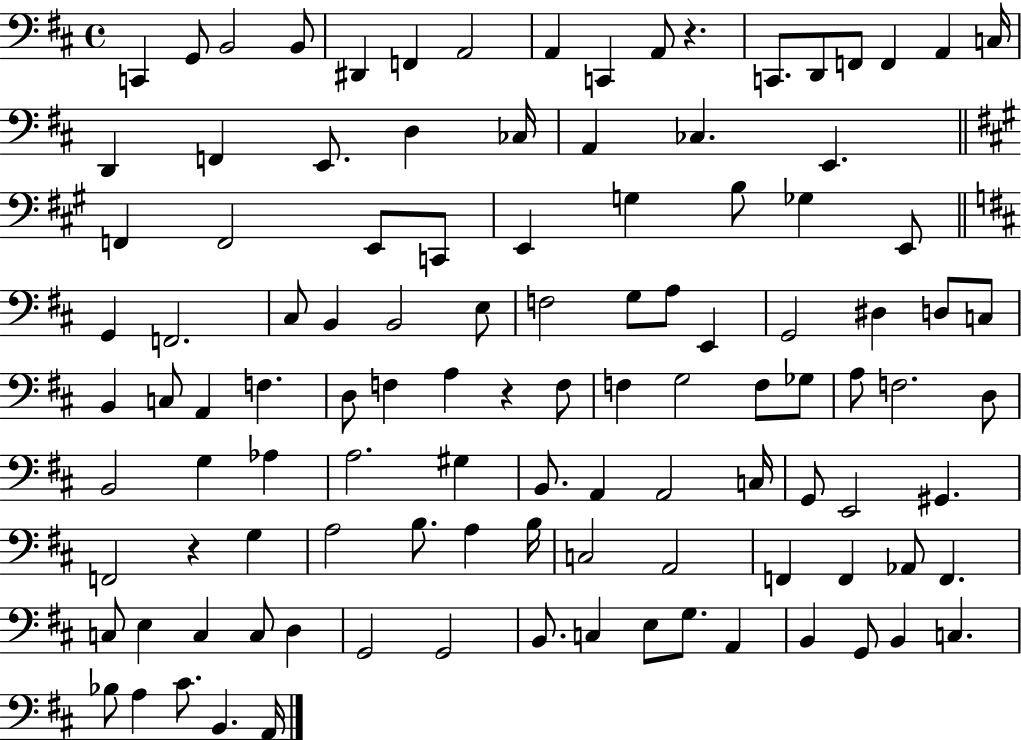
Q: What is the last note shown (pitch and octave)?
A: A2